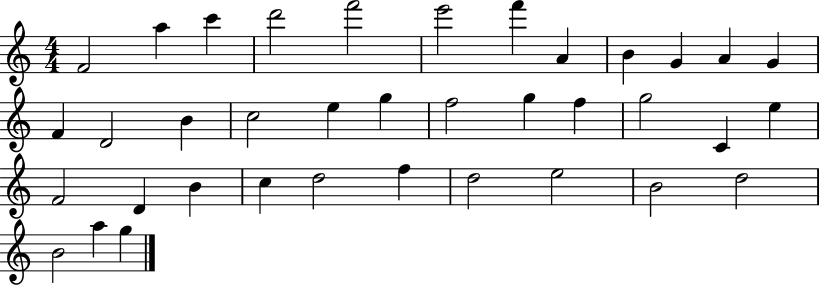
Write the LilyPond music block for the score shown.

{
  \clef treble
  \numericTimeSignature
  \time 4/4
  \key c \major
  f'2 a''4 c'''4 | d'''2 f'''2 | e'''2 f'''4 a'4 | b'4 g'4 a'4 g'4 | \break f'4 d'2 b'4 | c''2 e''4 g''4 | f''2 g''4 f''4 | g''2 c'4 e''4 | \break f'2 d'4 b'4 | c''4 d''2 f''4 | d''2 e''2 | b'2 d''2 | \break b'2 a''4 g''4 | \bar "|."
}